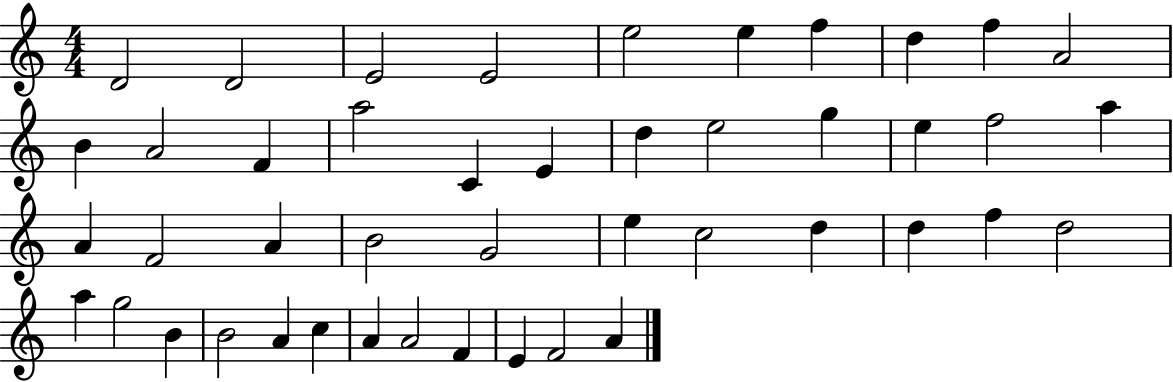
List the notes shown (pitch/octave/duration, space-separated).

D4/h D4/h E4/h E4/h E5/h E5/q F5/q D5/q F5/q A4/h B4/q A4/h F4/q A5/h C4/q E4/q D5/q E5/h G5/q E5/q F5/h A5/q A4/q F4/h A4/q B4/h G4/h E5/q C5/h D5/q D5/q F5/q D5/h A5/q G5/h B4/q B4/h A4/q C5/q A4/q A4/h F4/q E4/q F4/h A4/q